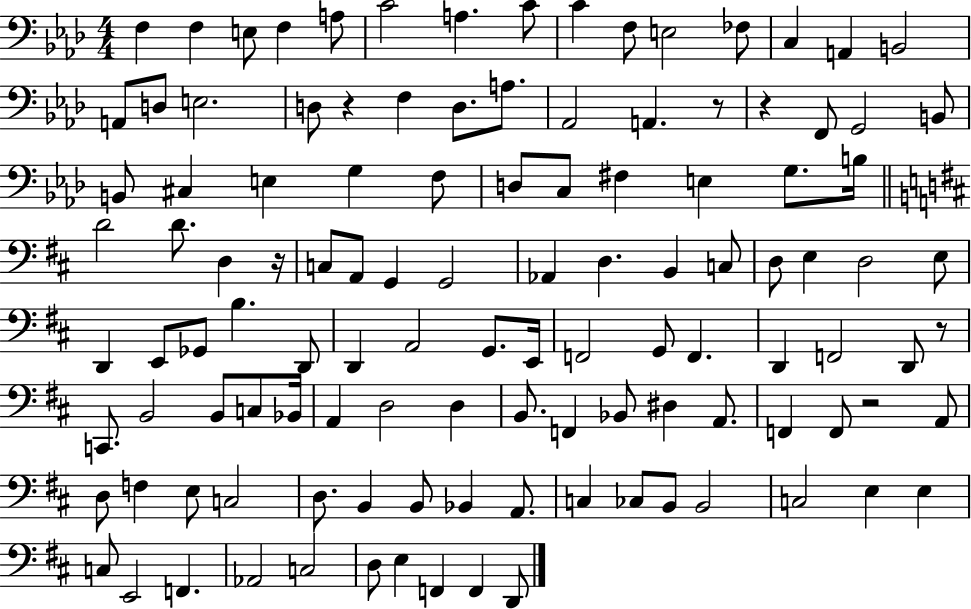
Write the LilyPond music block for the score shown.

{
  \clef bass
  \numericTimeSignature
  \time 4/4
  \key aes \major
  f4 f4 e8 f4 a8 | c'2 a4. c'8 | c'4 f8 e2 fes8 | c4 a,4 b,2 | \break a,8 d8 e2. | d8 r4 f4 d8. a8. | aes,2 a,4. r8 | r4 f,8 g,2 b,8 | \break b,8 cis4 e4 g4 f8 | d8 c8 fis4 e4 g8. b16 | \bar "||" \break \key d \major d'2 d'8. d4 r16 | c8 a,8 g,4 g,2 | aes,4 d4. b,4 c8 | d8 e4 d2 e8 | \break d,4 e,8 ges,8 b4. d,8 | d,4 a,2 g,8. e,16 | f,2 g,8 f,4. | d,4 f,2 d,8 r8 | \break c,8. b,2 b,8 c8 bes,16 | a,4 d2 d4 | b,8. f,4 bes,8 dis4 a,8. | f,4 f,8 r2 a,8 | \break d8 f4 e8 c2 | d8. b,4 b,8 bes,4 a,8. | c4 ces8 b,8 b,2 | c2 e4 e4 | \break c8 e,2 f,4. | aes,2 c2 | d8 e4 f,4 f,4 d,8 | \bar "|."
}